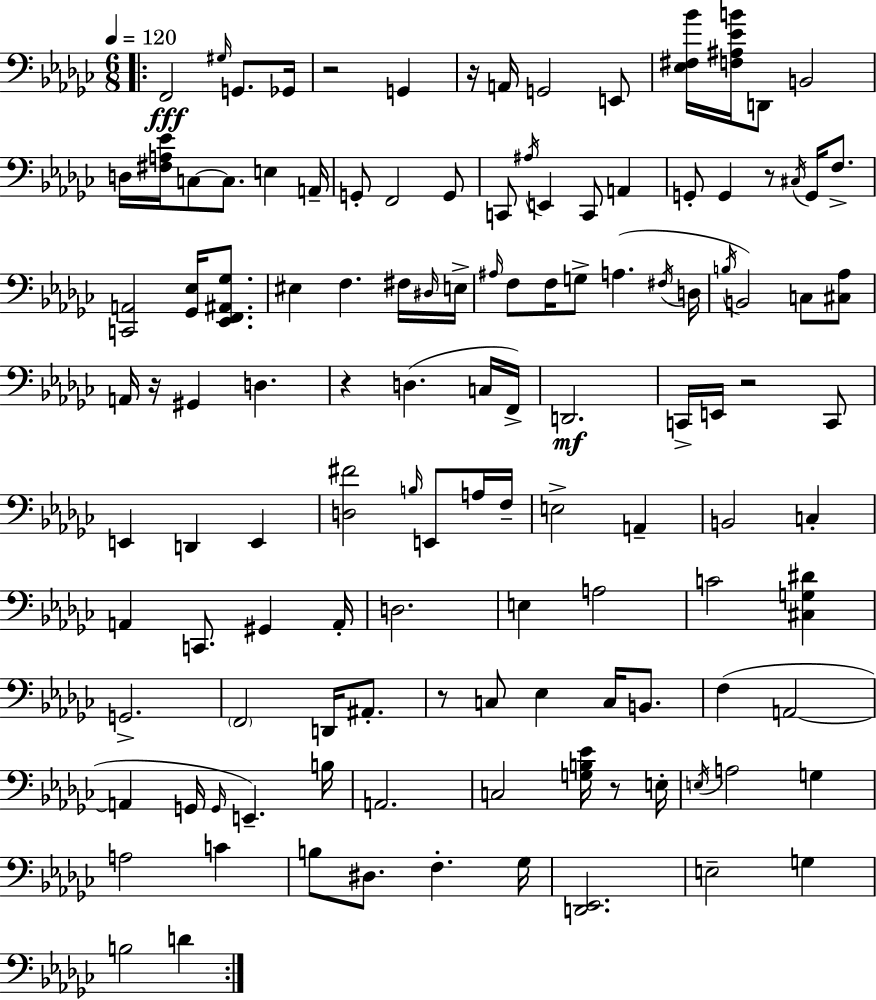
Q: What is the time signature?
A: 6/8